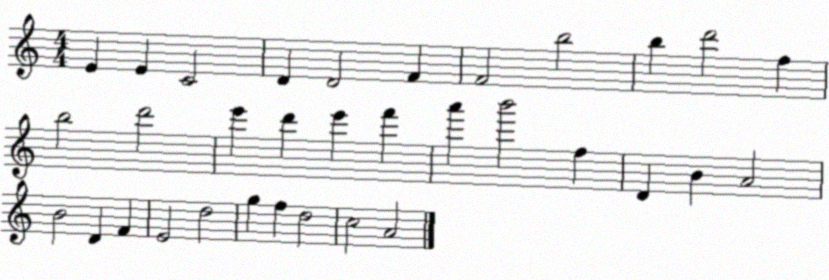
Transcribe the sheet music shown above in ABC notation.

X:1
T:
M:4/4
L:1/8
K:C
E2 E2 C4 | D2 D4 F2 | F4 b4 | b2 d'4 f2 |
b4 d'4 | e'2 d'2 e'2 f'2 | a'2 b'4 f2 | D2 B2 A4 |
B4 D2 F2 | E4 d4 | g2 f2 d4 | c4 A4 |]